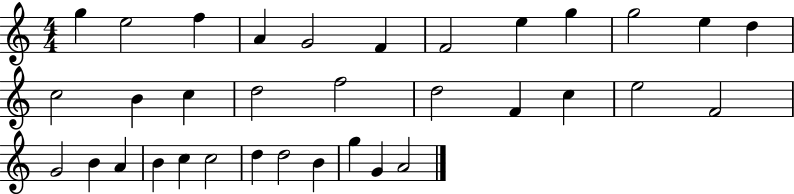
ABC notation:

X:1
T:
M:4/4
L:1/8
K:C
g2 e4 f2 | A2 G4 F2 | F4 e2 g2 | g4 e2 d2 |
c4 B2 c2 | d4 f4 | d4 F2 c2 | e4 F4 |
G4 B2 A2 | B2 c2 c4 | d2 d4 B2 | g2 G2 A4 |]